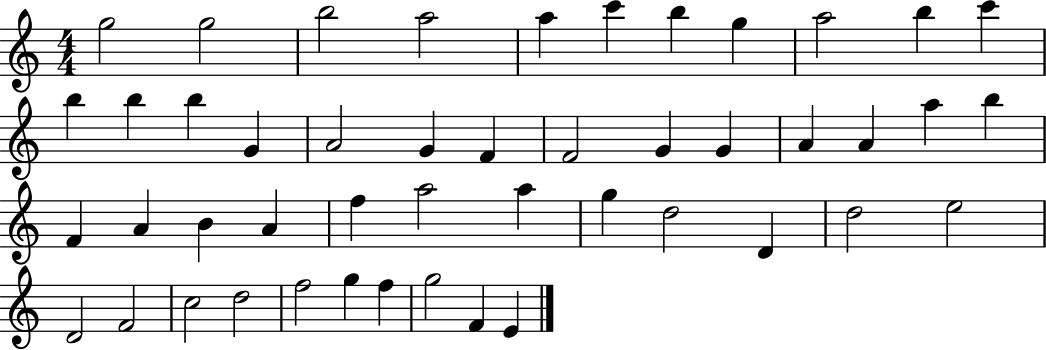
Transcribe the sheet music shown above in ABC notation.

X:1
T:
M:4/4
L:1/8
K:C
g4 g4 | b4 a4 | a2 c'2 b2 g2 | a4 b2 c'2 |
b2 b2 b2 G2 | A4 G2 F2 | F4 G2 G2 | A2 A2 a2 b2 |
F2 A2 B2 A2 | f2 a4 a2 | g2 d4 D2 | d4 e4 |
D4 F4 | c4 d4 | f4 g2 f2 | g4 F2 E2 |]